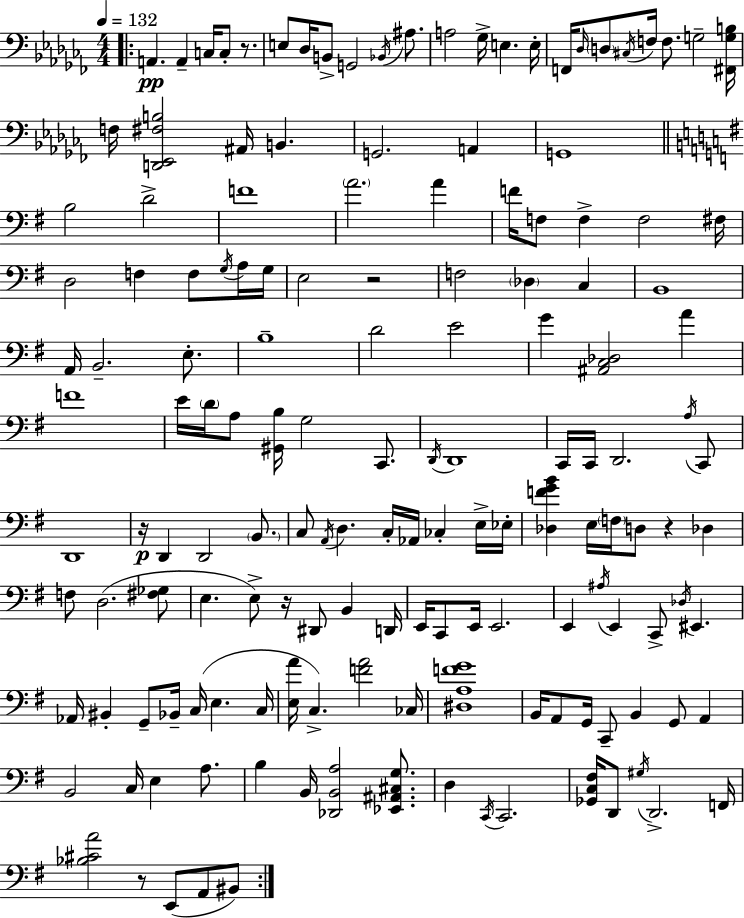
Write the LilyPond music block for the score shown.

{
  \clef bass
  \numericTimeSignature
  \time 4/4
  \key aes \minor
  \tempo 4 = 132
  \repeat volta 2 { \bar ".|:" a,4.\pp a,4-- c16 c8-. r8. | e8 des16 b,8-> g,2 \acciaccatura { bes,16 } ais8. | a2 ges16-> e4. e16-. | f,16 \grace { des16 } \parenthesize d8 \acciaccatura { cis16 } f16 f8. g2-- <fis, g b>16 | \break f16 <d, ees, fis b>2 ais,16 b,4. | g,2. a,4 | g,1 | \bar "||" \break \key g \major b2 d'2-> | f'1 | \parenthesize a'2. a'4 | f'16 f8 f4-> f2 fis16 | \break d2 f4 f8 \acciaccatura { g16 } a16 g16 | e2 r2 | f2 \parenthesize des4 c4 | b,1 | \break a,16 b,2.-- e8.-. | b1-- | d'2 e'2 | g'4 <ais, c des>2 a'4 | \break f'1 | e'16 \parenthesize d'16 a8 <gis, b>16 g2 c,8. | \acciaccatura { d,16 } d,1 | c,16 c,16 d,2. \acciaccatura { a16 } c,8 | \break d,1 | r16\p d,4 d,2 \parenthesize b,8. | c8 \acciaccatura { a,16 } d4. c16-. aes,16 ces4-. e16-> ees16-. | <des f' g' b'>4 e16 \parenthesize f16 d8 r4 des4 | \break f8 d2.( <fis ges>8 | e4. e8->) r16 dis,8 b,4 d,16 | e,16 c,8 e,16 e,2. | e,4 \acciaccatura { ais16 } e,4 c,8-> \acciaccatura { des16 } eis,4. | \break aes,16 bis,4-. g,8-- bes,16-- c16( e4. c16 | <e a'>16 c4.->) <f' a'>2 ces16 | <dis a f' g'>1 | b,16 a,8 g,16 c,8-- b,4 g,8 a,4 | \break b,2 c16 e4 a8. | b4 b,16 <des, b, a>2 <ees, ais, cis g>8. | d4 \acciaccatura { c,16 } c,2. | <ges, c fis>16 d,8 \acciaccatura { gis16 } d,2.-> f,16 | \break <bes cis' a'>2 r8 e,8( a,8 bis,8) | }
}